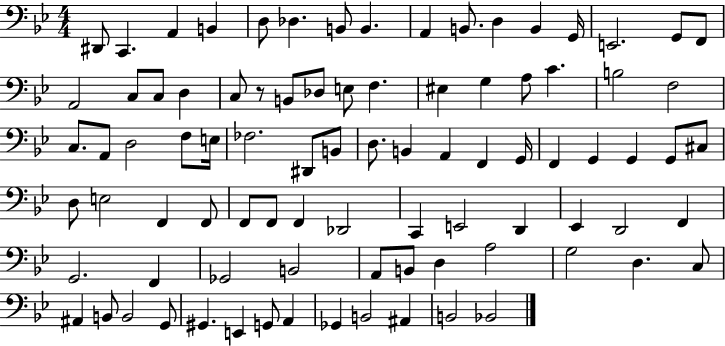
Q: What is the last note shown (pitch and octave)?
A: Bb2